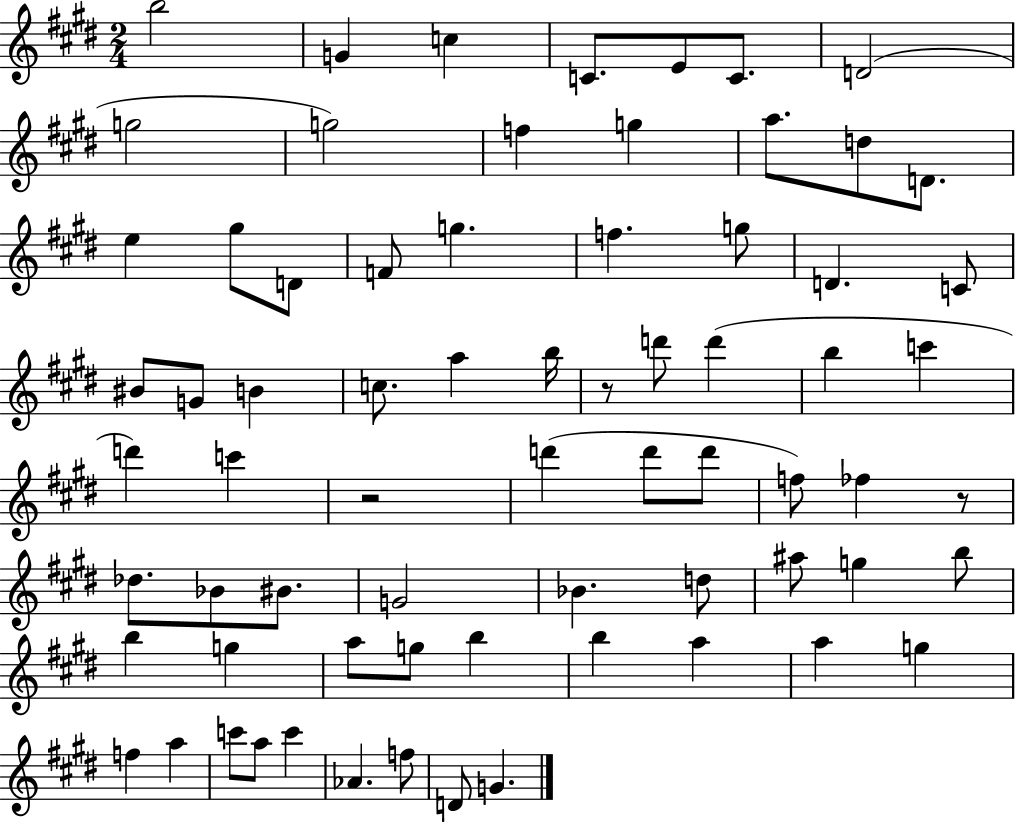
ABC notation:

X:1
T:
M:2/4
L:1/8
K:E
b4 | =G2 =c2 | =C3/2 E =C3/2 | (=D4 |
=g4 | =g4) | =f2 =g2 | a3/2 =d =D3/2 |
e2 g =D | =F =g3 | =f3 =g | =D3 =C |
^B =G =B2 | =c3/2 a2 b/2 | z =d' (=d'2 | b2 =c'2 |
=d'2) =c'2 | z4 | (=d'2 =d' =d' | =f) _f2 z |
_d3/2 _B ^B3/2 | =G4 | _B3 =d | ^a =g2 b |
b2 =g2 | a =g b2 | b2 a2 | a2 =g2 |
=f2 a2 | =c' a =c'2 | _A3 =f | =D =G3 |]